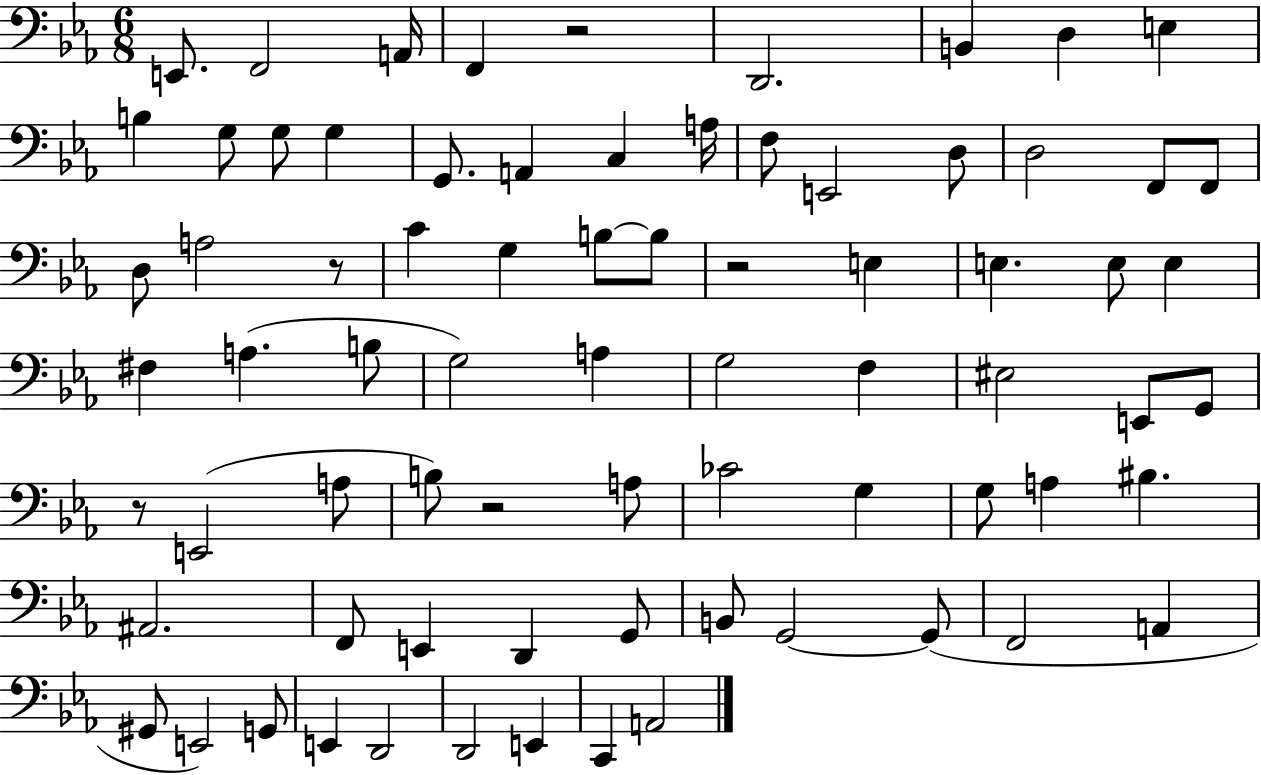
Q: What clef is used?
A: bass